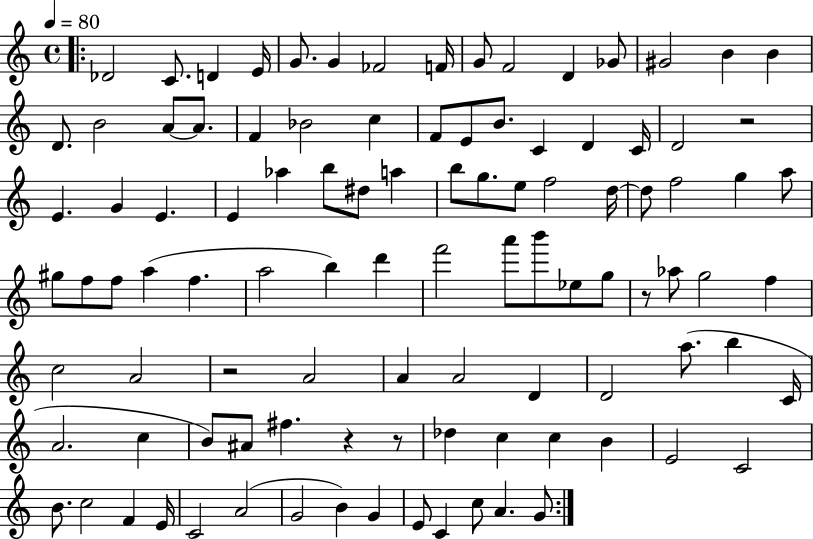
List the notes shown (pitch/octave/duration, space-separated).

Db4/h C4/e. D4/q E4/s G4/e. G4/q Fb4/h F4/s G4/e F4/h D4/q Gb4/e G#4/h B4/q B4/q D4/e. B4/h A4/e A4/e. F4/q Bb4/h C5/q F4/e E4/e B4/e. C4/q D4/q C4/s D4/h R/h E4/q. G4/q E4/q. E4/q Ab5/q B5/e D#5/e A5/q B5/e G5/e. E5/e F5/h D5/s D5/e F5/h G5/q A5/e G#5/e F5/e F5/e A5/q F5/q. A5/h B5/q D6/q F6/h A6/e B6/e Eb5/e G5/e R/e Ab5/e G5/h F5/q C5/h A4/h R/h A4/h A4/q A4/h D4/q D4/h A5/e. B5/q C4/s A4/h. C5/q B4/e A#4/e F#5/q. R/q R/e Db5/q C5/q C5/q B4/q E4/h C4/h B4/e. C5/h F4/q E4/s C4/h A4/h G4/h B4/q G4/q E4/e C4/q C5/e A4/q. G4/e